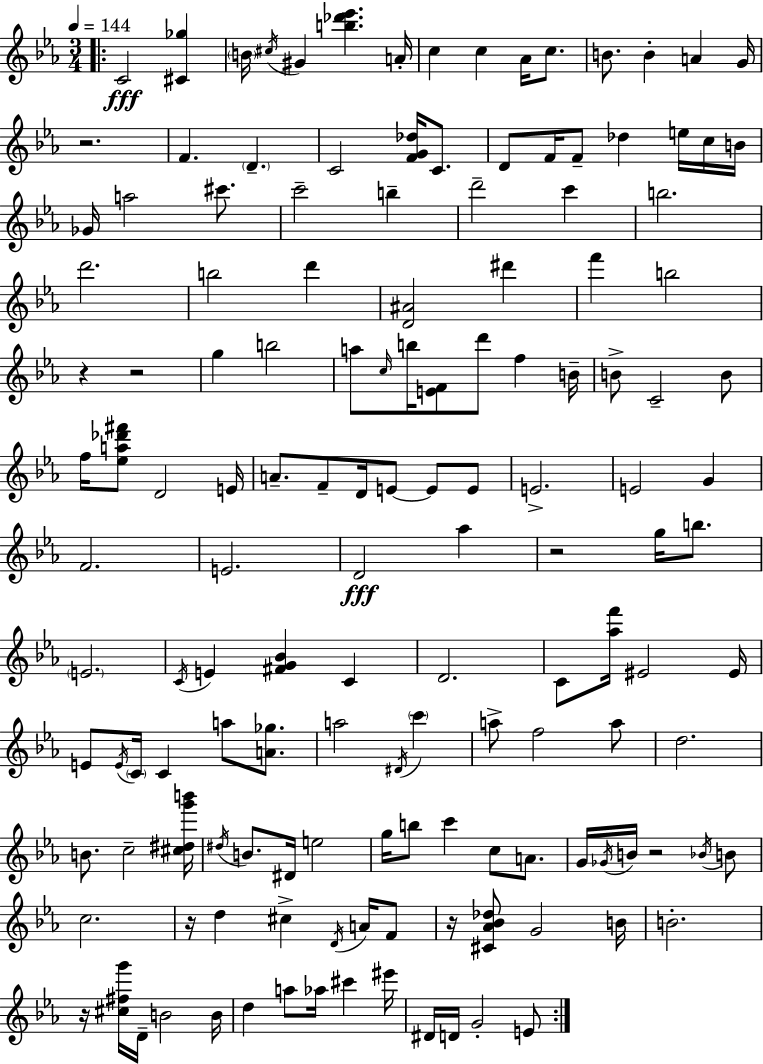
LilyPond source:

{
  \clef treble
  \numericTimeSignature
  \time 3/4
  \key c \minor
  \tempo 4 = 144
  \repeat volta 2 { \bar ".|:" c'2\fff <cis' ges''>4 | \parenthesize b'16 \acciaccatura { cis''16 } gis'4 <b'' des''' ees'''>4. a'16-. | c''4 c''4 aes'16 c''8. | b'8. b'4-. a'4 g'16 | \break r2. | f'4. \parenthesize d'4.-- | c'2 <f' g' des''>16 c'8. | d'8 f'16 f'8-- des''4 e''16 c''16 b'16 | \break ges'16 a''2 cis'''8. | c'''2-- b''4-- | d'''2-- c'''4 | b''2. | \break d'''2. | b''2 d'''4 | <d' ais'>2 dis'''4 | f'''4 b''2 | \break r4 r2 | g''4 b''2 | a''8 \grace { c''16 } b''16 <e' f'>8 d'''8 f''4 b'16-- | b'8-> c'2-- b'8 | \break f''16 <ees'' a'' des''' fis'''>8 d'2 e'16 | a'8.-- f'8-- d'16 e'8~ e'8 e'8 | e'2.-> | e'2 g'4 | \break f'2. | e'2. | d'2\fff aes''4 | r2 g''16 b''8. | \break \parenthesize e'2. | \acciaccatura { c'16 } e'4 <fis' g' bes'>4 c'4 | d'2. | c'8 <aes'' f'''>16 eis'2 eis'16 | \break e'8 \acciaccatura { e'16 } \parenthesize c'16 c'4 a''8 <a' ges''>8. | a''2 \acciaccatura { dis'16 } \parenthesize c'''4 | a''8-> f''2 a''8 | d''2. | \break b'8. c''2-- <cis'' dis'' g''' b'''>16 | \acciaccatura { dis''16 } b'8. dis'16 e''2 | g''16 b''8 c'''4 c''8 a'8. | g'16 \acciaccatura { ges'16 } b'16 r2 \acciaccatura { bes'16 } b'8 | \break c''2. | r16 d''4 cis''4-> \acciaccatura { d'16 } a'16 f'8 | r16 <cis' aes' bes' des''>8 g'2 b'16 | b'2.-. | \break r16 <cis'' fis'' g'''>16 d'16-- b'2 b'16 | d''4 a''8 aes''16 cis'''4 eis'''16 | dis'16 d'16 g'2-. e'8 | }
}